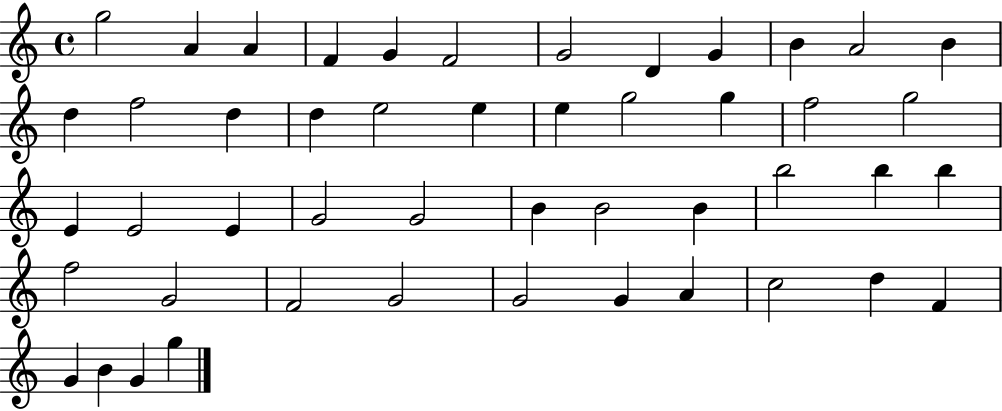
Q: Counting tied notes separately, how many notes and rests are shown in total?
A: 48